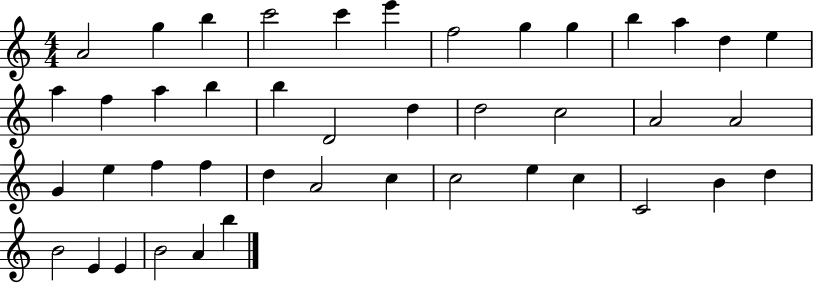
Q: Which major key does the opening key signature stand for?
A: C major